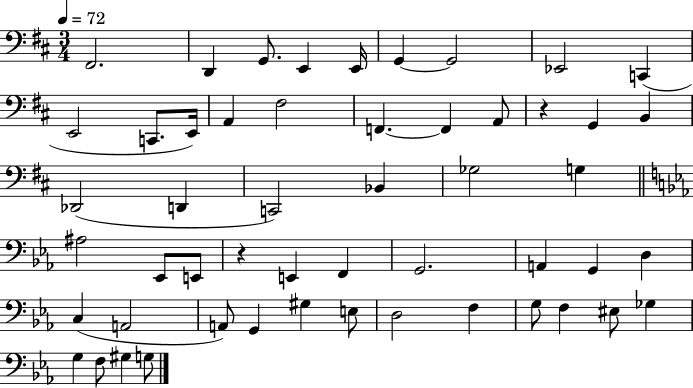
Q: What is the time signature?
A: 3/4